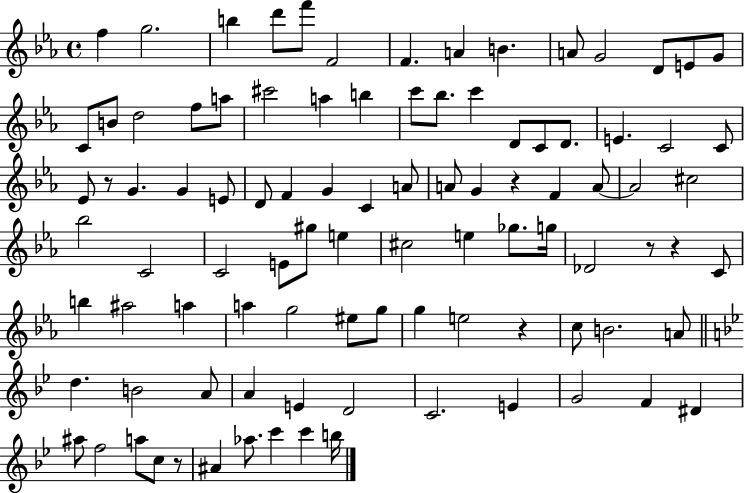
X:1
T:
M:C
L:1/8
K:Eb
f2 g6 | =b2 d' f' F4 | F3 =A2 =B3 | =A G4 D =E G |
C =B d4 f =a | ^c'4 =a2 =b2 | c' b3/2 c'2 D C D3/2 | =E3 C4 C |
E z G3 G2 =E | D F2 G2 C2 =A | =A G2 z2 F2 =A- | =A4 ^c4 |
b4 C4 | C4 =E ^g =e2 | ^c4 =e2 _g3/2 =g/2 | _D4 z z2 C |
=b2 ^a4 =a2 | =a2 g4 ^e g | g2 =e4 z2 | c =B6 =A ||
K:Bb
d3 =B4 A | A2 =E2 D4 | C6 =E2 | G4 F2 ^D2 |
^a f4 =a c z | ^A2 _a3/2 c'2 c'2 =b/2 |]